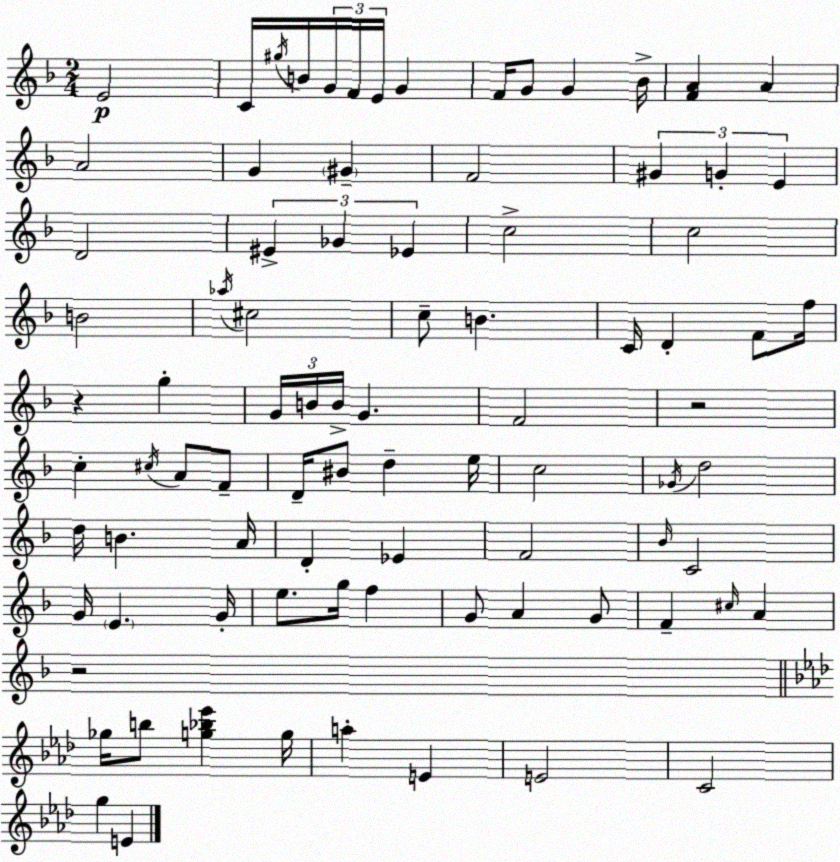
X:1
T:
M:2/4
L:1/8
K:F
!p!E4 | C/2 {/^g/2} =B/2 (3=G/2 F/2 E/2 =G2 | F/2 G G2 !accent!B/2 | [FA]2 A2 |
A4 | G2 !tenuto!^G2 | F4 | (3^G2 .=G2 E2 |
D4 | (3!accent!^E2 _G2 _E2 | !accent!c4 | c4 |
=B4 | {/_a/2} ^c4 | !tenuto!c =B3 | C/2 .D2 F f/2 |
z2 .g2 | (3G/2 =B/2 !accent!=B/2 G3 | F4 | z4 |
.c2 {/^c/2} A !tenuto!F | !tenuto!D/2 ^B !tenuto!d2 e/2 | c4 | {/_G/2} d4 |
d/2 =B3 A/2 | .D2 _E2 | F4 | {B/2} C4 |
G/2 E3 .G/2 | e3/2 g/2 f2 | G A2 G | !tenuto!F2 {^c/2} A2 |
z4 ||
K:Ab
_g/2 =b [=g_be']2 =g/2 | .=a2 =E2 | =E4 | C4 |
g2 =E2 |]